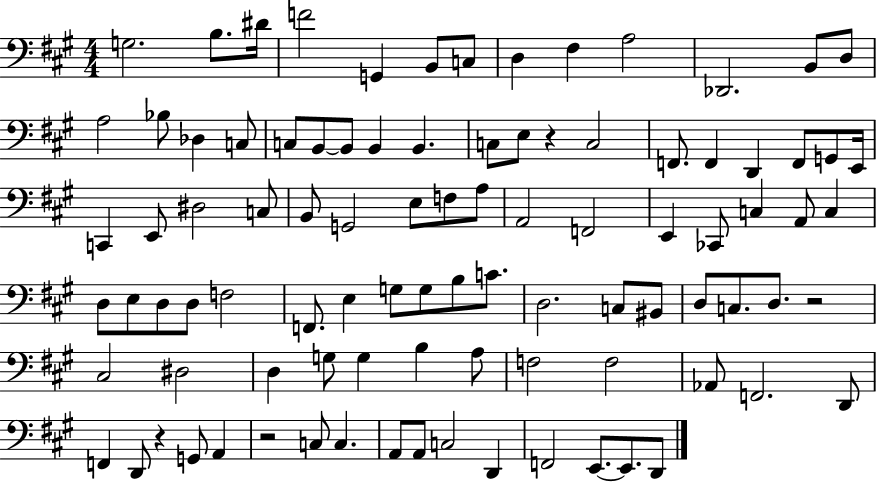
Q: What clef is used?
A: bass